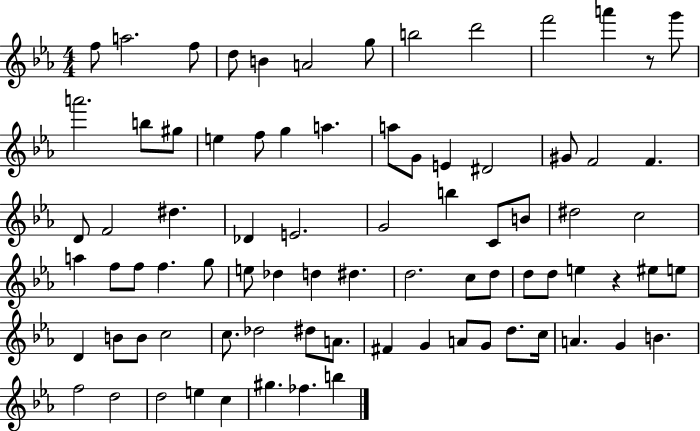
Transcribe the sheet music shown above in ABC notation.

X:1
T:
M:4/4
L:1/8
K:Eb
f =a6 f | d =B2 =A4 g | =b4 d'4 | f'4 =a'2 z g' |
=a'6 =b ^g | =e2 f g2 =a3 | =a G =E2 ^D4 | ^G F4 F3 |
D F4 ^d3 | _D2 =E6 | G4 =b2 C =B | ^d4 c4 |
=a2 f f f3 g | =e _d2 =d2 ^d3 | d6 c d | d d =e2 z2 ^e =e |
D2 =B =B c4 | c3/2 _d4 ^d =A3/2 | ^F2 G2 =A G d3/2 c/2 | =A3 G2 =B3 |
f4 d4 | d4 =e2 c2 | ^g3 _f3 =b2 |]